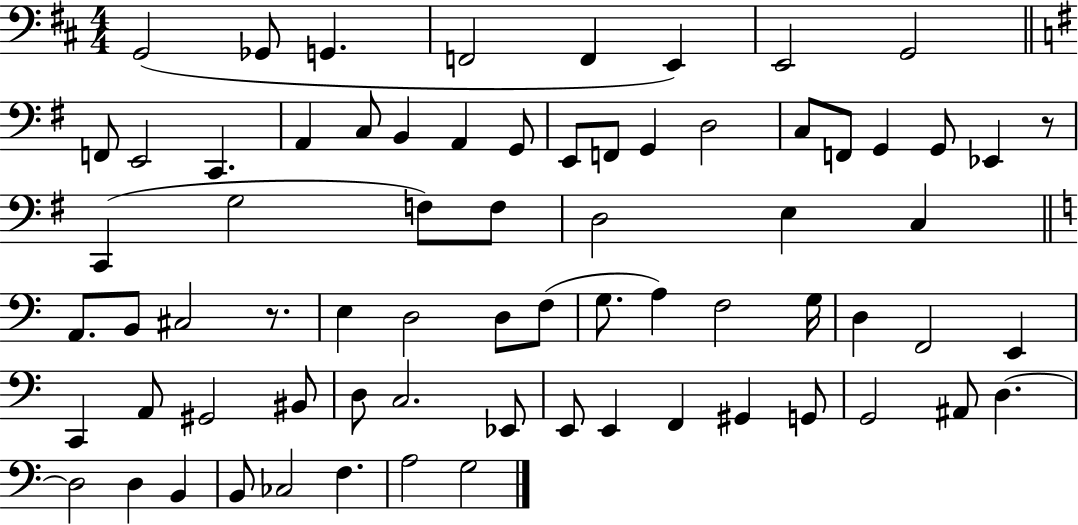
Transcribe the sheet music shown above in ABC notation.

X:1
T:
M:4/4
L:1/8
K:D clef=bass
(G,,4 _G,, =G,,3 | =F,,4 =F,,2 E,,2) | E,,4 G,,4 ||
K:Em clef=bass
=F,, E,,4 C,,3 | A,,2 C, B,,2 A,,2 G,, | E,, =F,, G,,2 D,4 | C, =F,, G,,2 G,, _E,,2 z |
(C,,2 G,4 =F,) =F, | D,4 E,2 C,2 ||
K:Am clef=bass
A,,3/2 B,, ^C,4 z3/2 | E,2 D,4 D, (F, | G,3/2 A,2) F,4 G,/2 | D,2 F,,4 E,,2 |
C,,2 A,, ^G,,4 ^B,, | D, C,6 _E,, | E,, E,,2 F,,2 ^G,,2 =G,, | G,,4 ^A,, D,3- |
D,4 D,2 B,,2 | B,, _C,4 F,3 | A,4 G,4 |]